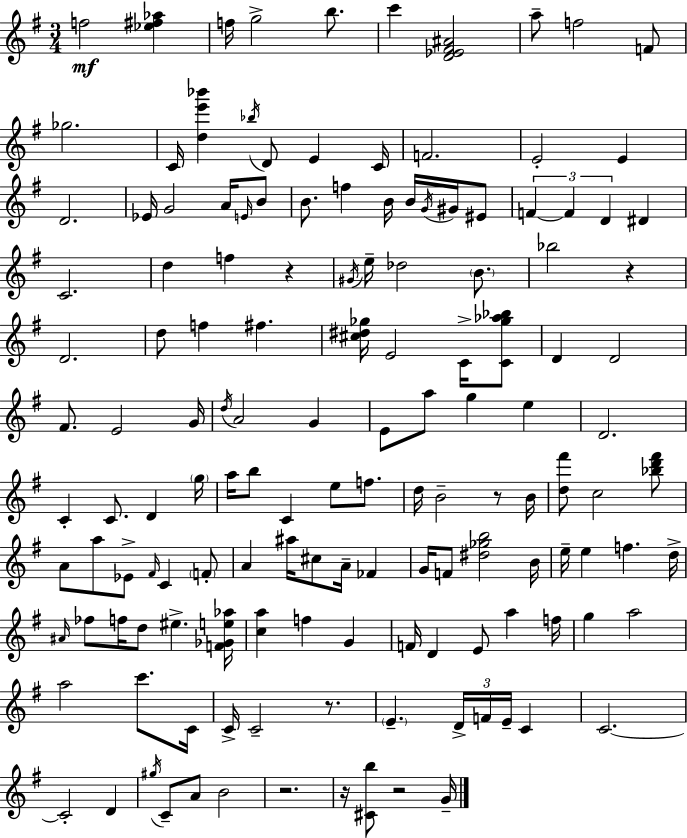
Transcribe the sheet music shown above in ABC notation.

X:1
T:
M:3/4
L:1/8
K:G
!mf!=f4 [_e^f_a]2 | =f/2 !accent!g4 b3/2 | c'2 [D_EF^A]4 | !tenuto!a =f4 =F |
_g6 | C/2 [de'_b']2 {/_b/2} D E2 C/2 | =F6 | .E4 E2 |
D6 | _E/2 G4 A/2 {=E/2} B | B3/2 =f2 B/2 B/2 {/G/2} ^G/2 ^E | (3=F2- =F2 D2 ^D2 |
C6 | d2 =f2 z2 | {/^G/2} !tenuto!e/2 _d4 B3/2 | _b4 z2 |
D6 | d =f2 ^f3 | [^c^d_g]/2 E4 !accent!=C/2 [=C_g_a_b] | D2 D4 |
F3/2 E4 G/2 | {/d/2} A4 G2 | E a g2 e2 | D6 |
.C2 C3/2 D2 g/2 | a/2 b C2 e =f3/2 | d/2 !tenuto!B4 z B/2 | [df'] c4 [_bd'f'] |
A a !accent!_E {F/2} C2 .=F | A2 ^a/2 ^c !tenuto!=A/2 _F2 | G/2 =F [^d_gb]4 B/2 | !tenuto!e/2 e2 =f3 !accent!d/2 |
{^A/2} _f =f/2 d !accent!^e3 [=F_G=e_a]/2 | [ca]2 =f2 G2 | =F/2 D2 E a2 =f/2 | g2 a4 |
a4 c'3/2 C/2 | !accent!C/2 !tenuto!C4 z3/2 | !tenuto!E3 (3!accent!D/2 =F/2 !tenuto!E/2 C2 | C6- |
.C4 D2 | {/^g/2} !tenuto!C A B4 | z6 | z/2 [^Cb] z4 !tenuto!G/2 |]